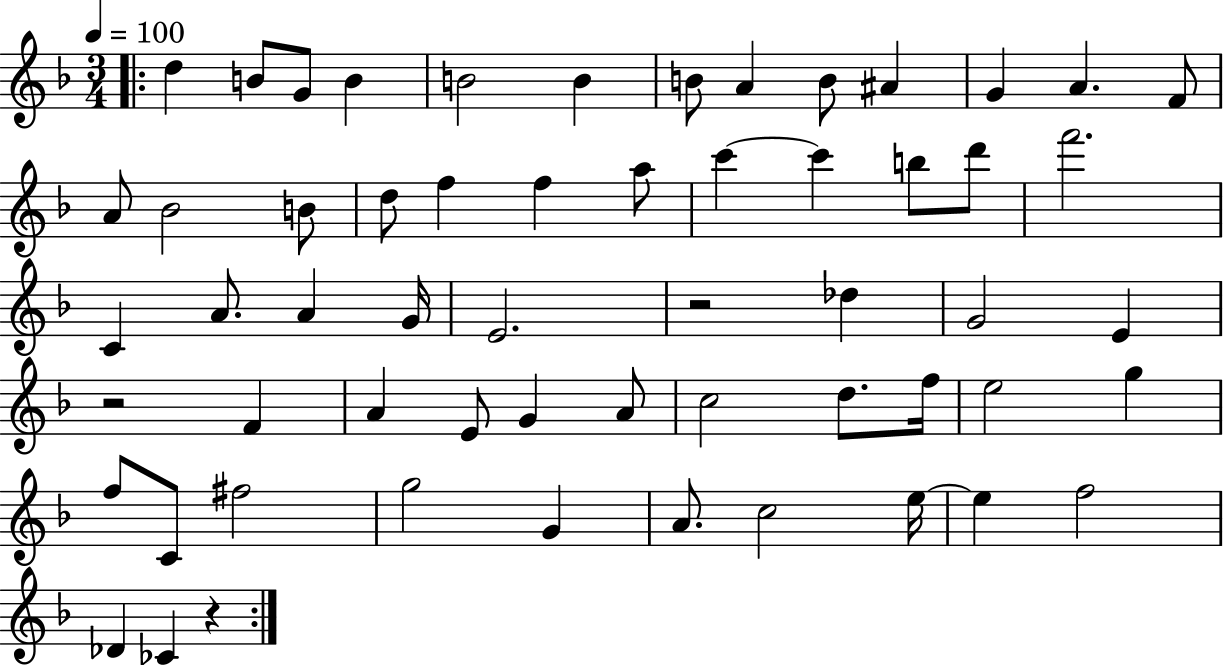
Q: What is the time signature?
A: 3/4